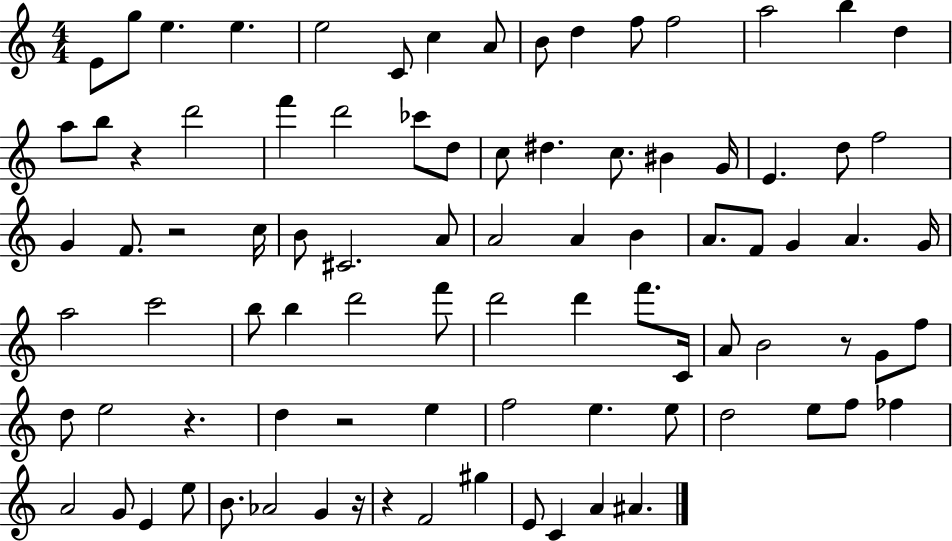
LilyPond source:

{
  \clef treble
  \numericTimeSignature
  \time 4/4
  \key c \major
  e'8 g''8 e''4. e''4. | e''2 c'8 c''4 a'8 | b'8 d''4 f''8 f''2 | a''2 b''4 d''4 | \break a''8 b''8 r4 d'''2 | f'''4 d'''2 ces'''8 d''8 | c''8 dis''4. c''8. bis'4 g'16 | e'4. d''8 f''2 | \break g'4 f'8. r2 c''16 | b'8 cis'2. a'8 | a'2 a'4 b'4 | a'8. f'8 g'4 a'4. g'16 | \break a''2 c'''2 | b''8 b''4 d'''2 f'''8 | d'''2 d'''4 f'''8. c'16 | a'8 b'2 r8 g'8 f''8 | \break d''8 e''2 r4. | d''4 r2 e''4 | f''2 e''4. e''8 | d''2 e''8 f''8 fes''4 | \break a'2 g'8 e'4 e''8 | b'8. aes'2 g'4 r16 | r4 f'2 gis''4 | e'8 c'4 a'4 ais'4. | \break \bar "|."
}